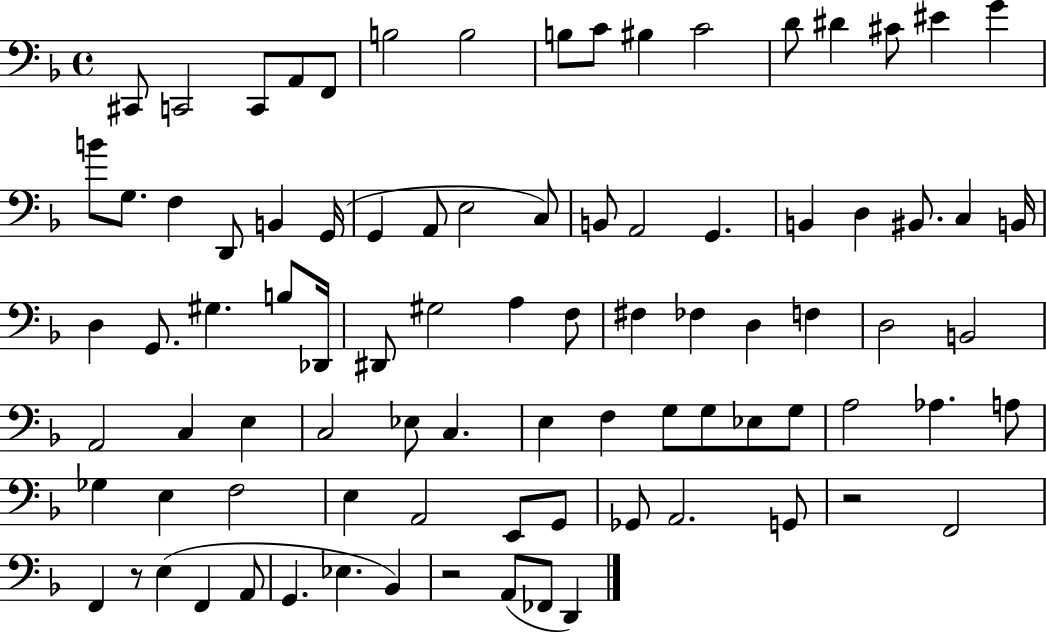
{
  \clef bass
  \time 4/4
  \defaultTimeSignature
  \key f \major
  cis,8 c,2 c,8 a,8 f,8 | b2 b2 | b8 c'8 bis4 c'2 | d'8 dis'4 cis'8 eis'4 g'4 | \break b'8 g8. f4 d,8 b,4 g,16( | g,4 a,8 e2 c8) | b,8 a,2 g,4. | b,4 d4 bis,8. c4 b,16 | \break d4 g,8. gis4. b8 des,16 | dis,8 gis2 a4 f8 | fis4 fes4 d4 f4 | d2 b,2 | \break a,2 c4 e4 | c2 ees8 c4. | e4 f4 g8 g8 ees8 g8 | a2 aes4. a8 | \break ges4 e4 f2 | e4 a,2 e,8 g,8 | ges,8 a,2. g,8 | r2 f,2 | \break f,4 r8 e4( f,4 a,8 | g,4. ees4. bes,4) | r2 a,8( fes,8 d,4) | \bar "|."
}